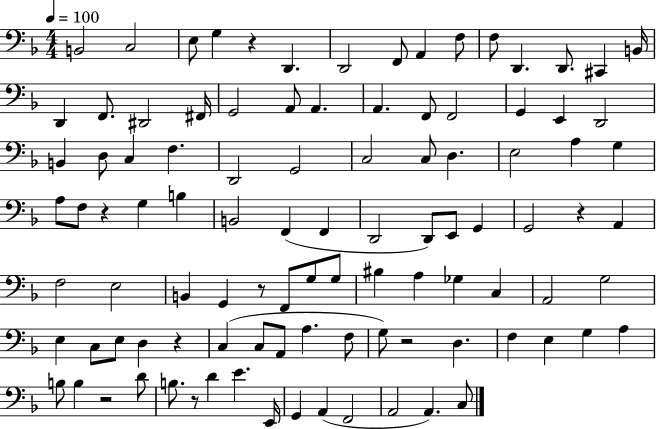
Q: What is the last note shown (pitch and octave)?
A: C3